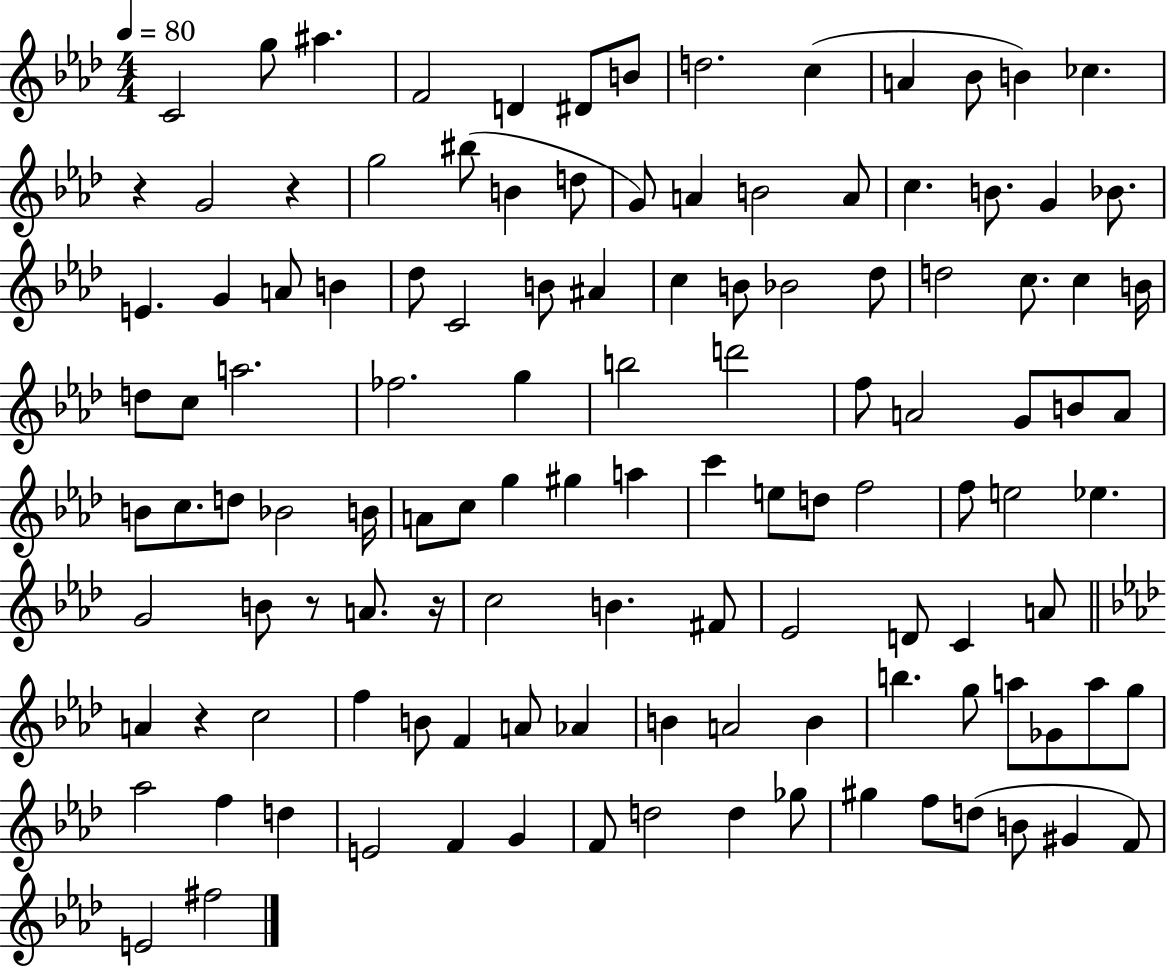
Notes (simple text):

C4/h G5/e A#5/q. F4/h D4/q D#4/e B4/e D5/h. C5/q A4/q Bb4/e B4/q Cb5/q. R/q G4/h R/q G5/h B#5/e B4/q D5/e G4/e A4/q B4/h A4/e C5/q. B4/e. G4/q Bb4/e. E4/q. G4/q A4/e B4/q Db5/e C4/h B4/e A#4/q C5/q B4/e Bb4/h Db5/e D5/h C5/e. C5/q B4/s D5/e C5/e A5/h. Fb5/h. G5/q B5/h D6/h F5/e A4/h G4/e B4/e A4/e B4/e C5/e. D5/e Bb4/h B4/s A4/e C5/e G5/q G#5/q A5/q C6/q E5/e D5/e F5/h F5/e E5/h Eb5/q. G4/h B4/e R/e A4/e. R/s C5/h B4/q. F#4/e Eb4/h D4/e C4/q A4/e A4/q R/q C5/h F5/q B4/e F4/q A4/e Ab4/q B4/q A4/h B4/q B5/q. G5/e A5/e Gb4/e A5/e G5/e Ab5/h F5/q D5/q E4/h F4/q G4/q F4/e D5/h D5/q Gb5/e G#5/q F5/e D5/e B4/e G#4/q F4/e E4/h F#5/h